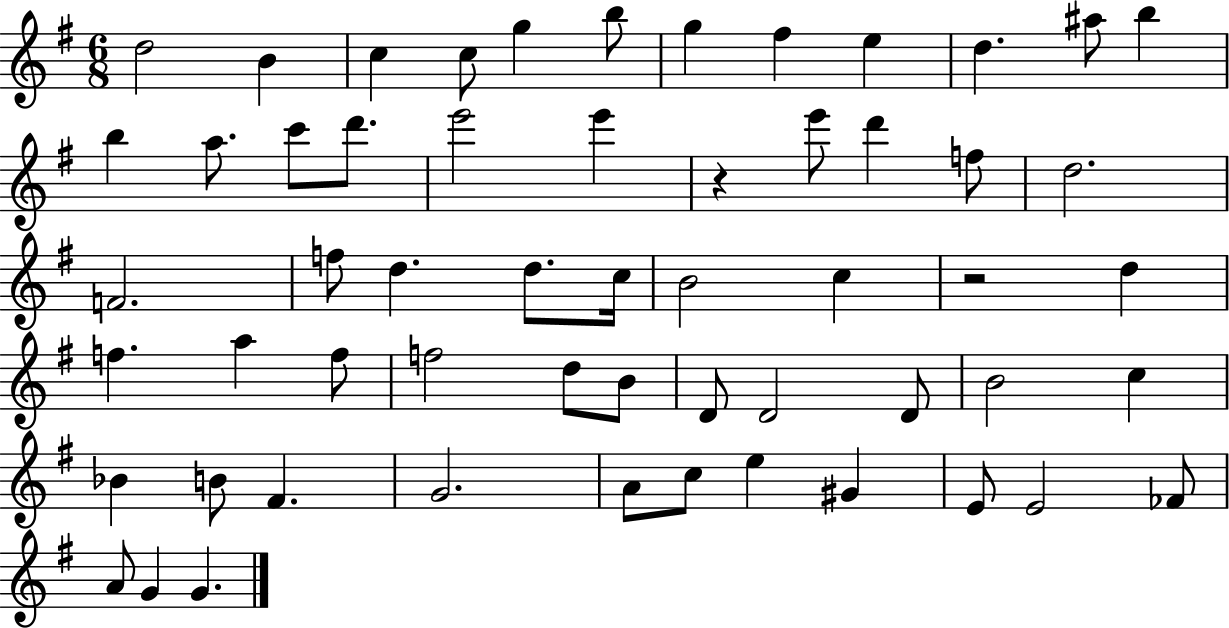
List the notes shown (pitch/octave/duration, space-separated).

D5/h B4/q C5/q C5/e G5/q B5/e G5/q F#5/q E5/q D5/q. A#5/e B5/q B5/q A5/e. C6/e D6/e. E6/h E6/q R/q E6/e D6/q F5/e D5/h. F4/h. F5/e D5/q. D5/e. C5/s B4/h C5/q R/h D5/q F5/q. A5/q F5/e F5/h D5/e B4/e D4/e D4/h D4/e B4/h C5/q Bb4/q B4/e F#4/q. G4/h. A4/e C5/e E5/q G#4/q E4/e E4/h Fb4/e A4/e G4/q G4/q.